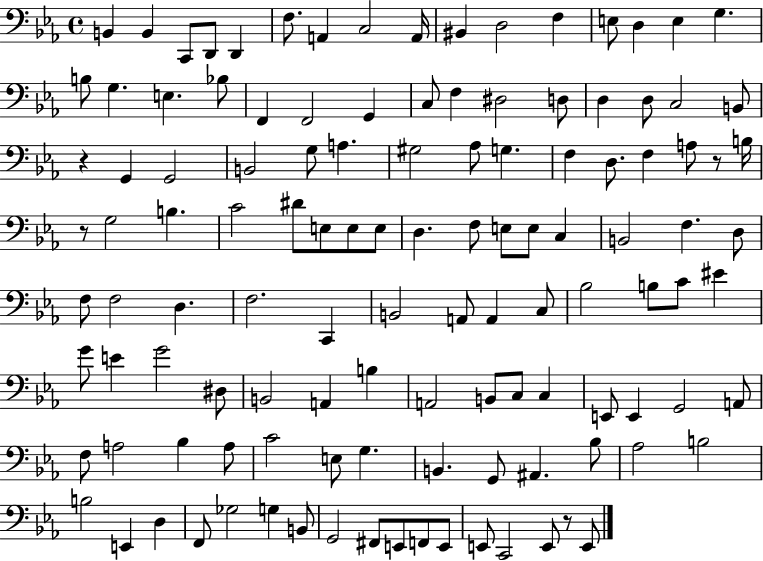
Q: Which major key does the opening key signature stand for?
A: Eb major